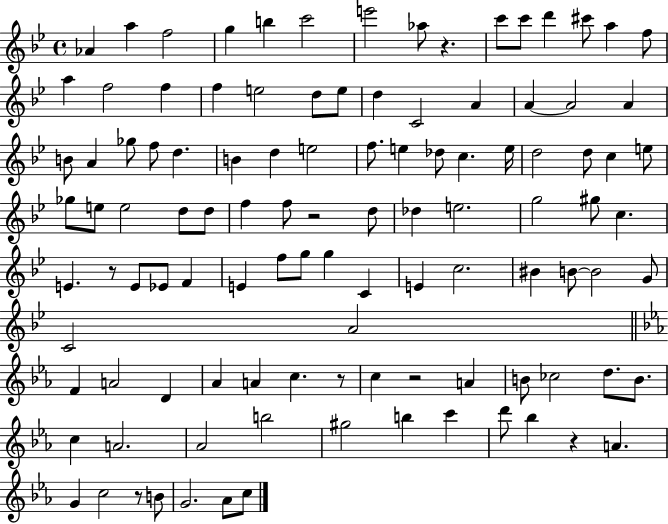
{
  \clef treble
  \time 4/4
  \defaultTimeSignature
  \key bes \major
  aes'4 a''4 f''2 | g''4 b''4 c'''2 | e'''2 aes''8 r4. | c'''8 c'''8 d'''4 cis'''8 a''4 f''8 | \break a''4 f''2 f''4 | f''4 e''2 d''8 e''8 | d''4 c'2 a'4 | a'4~ a'2 a'4 | \break b'8 a'4 ges''8 f''8 d''4. | b'4 d''4 e''2 | f''8. e''4 des''8 c''4. e''16 | d''2 d''8 c''4 e''8 | \break ges''8 e''8 e''2 d''8 d''8 | f''4 f''8 r2 d''8 | des''4 e''2. | g''2 gis''8 c''4. | \break e'4. r8 e'8 ees'8 f'4 | e'4 f''8 g''8 g''4 c'4 | e'4 c''2. | bis'4 b'8~ b'2 g'8 | \break c'2 a'2 | \bar "||" \break \key ees \major f'4 a'2 d'4 | aes'4 a'4 c''4. r8 | c''4 r2 a'4 | b'8 ces''2 d''8. b'8. | \break c''4 a'2. | aes'2 b''2 | gis''2 b''4 c'''4 | d'''8 bes''4 r4 a'4. | \break g'4 c''2 r8 b'8 | g'2. aes'8 c''8 | \bar "|."
}